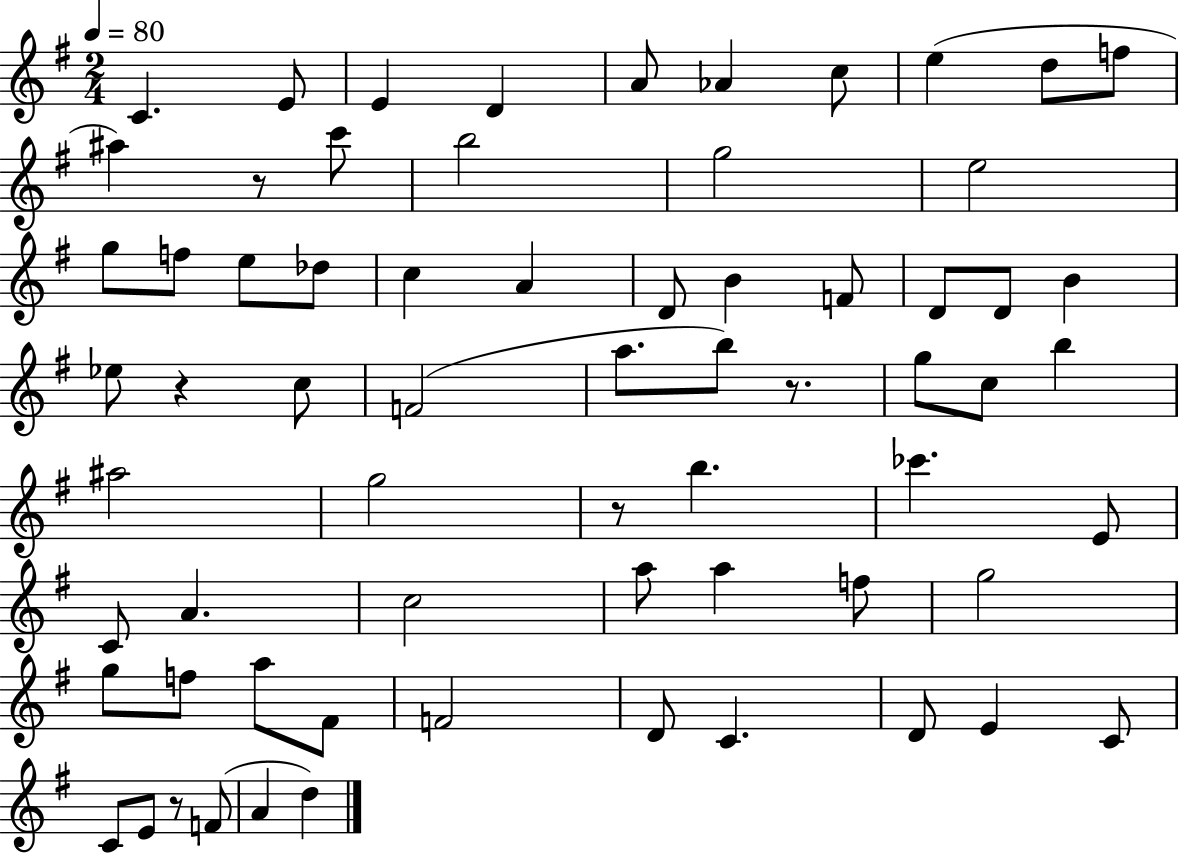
{
  \clef treble
  \numericTimeSignature
  \time 2/4
  \key g \major
  \tempo 4 = 80
  c'4. e'8 | e'4 d'4 | a'8 aes'4 c''8 | e''4( d''8 f''8 | \break ais''4) r8 c'''8 | b''2 | g''2 | e''2 | \break g''8 f''8 e''8 des''8 | c''4 a'4 | d'8 b'4 f'8 | d'8 d'8 b'4 | \break ees''8 r4 c''8 | f'2( | a''8. b''8) r8. | g''8 c''8 b''4 | \break ais''2 | g''2 | r8 b''4. | ces'''4. e'8 | \break c'8 a'4. | c''2 | a''8 a''4 f''8 | g''2 | \break g''8 f''8 a''8 fis'8 | f'2 | d'8 c'4. | d'8 e'4 c'8 | \break c'8 e'8 r8 f'8( | a'4 d''4) | \bar "|."
}